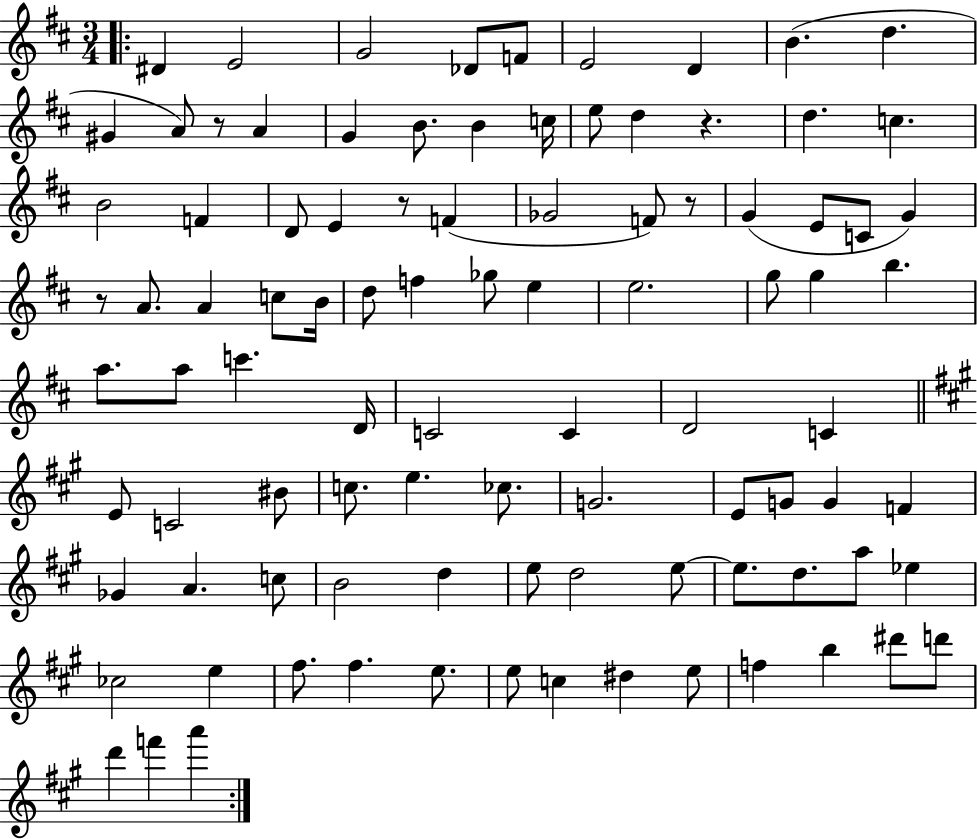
X:1
T:
M:3/4
L:1/8
K:D
|: ^D2 E4 | G4 _D =F | E4 D2 | (B3 d3 |
^G2 A) z A2 | G2 B3/2 B2 =c/2 | e d2 z3 | d3 =c3 |
B4 =F2 | D E2 z (=F2 | _G4 =F) z | (G2 E =C G2) |
z A3/2 A2 =c B/2 | d =f2 _g e2 | e6 | g g2 b3 |
a3/2 a =c'3 D/2 | =C4 =C2 | D4 =C2 ||
K:A
E =C4 ^B | =c3/2 e3 _c3/2 | =G6 | E =G =G2 =F2 |
_G2 A3 =c | B4 d2 | e d4 e- | e3/2 d3/2 a _e2 |
_c4 e2 | f3/2 f3 e3/2 | e =c2 ^d2 e | =f2 b2 ^d' =d' |
d'2 =f'2 a'2 :|